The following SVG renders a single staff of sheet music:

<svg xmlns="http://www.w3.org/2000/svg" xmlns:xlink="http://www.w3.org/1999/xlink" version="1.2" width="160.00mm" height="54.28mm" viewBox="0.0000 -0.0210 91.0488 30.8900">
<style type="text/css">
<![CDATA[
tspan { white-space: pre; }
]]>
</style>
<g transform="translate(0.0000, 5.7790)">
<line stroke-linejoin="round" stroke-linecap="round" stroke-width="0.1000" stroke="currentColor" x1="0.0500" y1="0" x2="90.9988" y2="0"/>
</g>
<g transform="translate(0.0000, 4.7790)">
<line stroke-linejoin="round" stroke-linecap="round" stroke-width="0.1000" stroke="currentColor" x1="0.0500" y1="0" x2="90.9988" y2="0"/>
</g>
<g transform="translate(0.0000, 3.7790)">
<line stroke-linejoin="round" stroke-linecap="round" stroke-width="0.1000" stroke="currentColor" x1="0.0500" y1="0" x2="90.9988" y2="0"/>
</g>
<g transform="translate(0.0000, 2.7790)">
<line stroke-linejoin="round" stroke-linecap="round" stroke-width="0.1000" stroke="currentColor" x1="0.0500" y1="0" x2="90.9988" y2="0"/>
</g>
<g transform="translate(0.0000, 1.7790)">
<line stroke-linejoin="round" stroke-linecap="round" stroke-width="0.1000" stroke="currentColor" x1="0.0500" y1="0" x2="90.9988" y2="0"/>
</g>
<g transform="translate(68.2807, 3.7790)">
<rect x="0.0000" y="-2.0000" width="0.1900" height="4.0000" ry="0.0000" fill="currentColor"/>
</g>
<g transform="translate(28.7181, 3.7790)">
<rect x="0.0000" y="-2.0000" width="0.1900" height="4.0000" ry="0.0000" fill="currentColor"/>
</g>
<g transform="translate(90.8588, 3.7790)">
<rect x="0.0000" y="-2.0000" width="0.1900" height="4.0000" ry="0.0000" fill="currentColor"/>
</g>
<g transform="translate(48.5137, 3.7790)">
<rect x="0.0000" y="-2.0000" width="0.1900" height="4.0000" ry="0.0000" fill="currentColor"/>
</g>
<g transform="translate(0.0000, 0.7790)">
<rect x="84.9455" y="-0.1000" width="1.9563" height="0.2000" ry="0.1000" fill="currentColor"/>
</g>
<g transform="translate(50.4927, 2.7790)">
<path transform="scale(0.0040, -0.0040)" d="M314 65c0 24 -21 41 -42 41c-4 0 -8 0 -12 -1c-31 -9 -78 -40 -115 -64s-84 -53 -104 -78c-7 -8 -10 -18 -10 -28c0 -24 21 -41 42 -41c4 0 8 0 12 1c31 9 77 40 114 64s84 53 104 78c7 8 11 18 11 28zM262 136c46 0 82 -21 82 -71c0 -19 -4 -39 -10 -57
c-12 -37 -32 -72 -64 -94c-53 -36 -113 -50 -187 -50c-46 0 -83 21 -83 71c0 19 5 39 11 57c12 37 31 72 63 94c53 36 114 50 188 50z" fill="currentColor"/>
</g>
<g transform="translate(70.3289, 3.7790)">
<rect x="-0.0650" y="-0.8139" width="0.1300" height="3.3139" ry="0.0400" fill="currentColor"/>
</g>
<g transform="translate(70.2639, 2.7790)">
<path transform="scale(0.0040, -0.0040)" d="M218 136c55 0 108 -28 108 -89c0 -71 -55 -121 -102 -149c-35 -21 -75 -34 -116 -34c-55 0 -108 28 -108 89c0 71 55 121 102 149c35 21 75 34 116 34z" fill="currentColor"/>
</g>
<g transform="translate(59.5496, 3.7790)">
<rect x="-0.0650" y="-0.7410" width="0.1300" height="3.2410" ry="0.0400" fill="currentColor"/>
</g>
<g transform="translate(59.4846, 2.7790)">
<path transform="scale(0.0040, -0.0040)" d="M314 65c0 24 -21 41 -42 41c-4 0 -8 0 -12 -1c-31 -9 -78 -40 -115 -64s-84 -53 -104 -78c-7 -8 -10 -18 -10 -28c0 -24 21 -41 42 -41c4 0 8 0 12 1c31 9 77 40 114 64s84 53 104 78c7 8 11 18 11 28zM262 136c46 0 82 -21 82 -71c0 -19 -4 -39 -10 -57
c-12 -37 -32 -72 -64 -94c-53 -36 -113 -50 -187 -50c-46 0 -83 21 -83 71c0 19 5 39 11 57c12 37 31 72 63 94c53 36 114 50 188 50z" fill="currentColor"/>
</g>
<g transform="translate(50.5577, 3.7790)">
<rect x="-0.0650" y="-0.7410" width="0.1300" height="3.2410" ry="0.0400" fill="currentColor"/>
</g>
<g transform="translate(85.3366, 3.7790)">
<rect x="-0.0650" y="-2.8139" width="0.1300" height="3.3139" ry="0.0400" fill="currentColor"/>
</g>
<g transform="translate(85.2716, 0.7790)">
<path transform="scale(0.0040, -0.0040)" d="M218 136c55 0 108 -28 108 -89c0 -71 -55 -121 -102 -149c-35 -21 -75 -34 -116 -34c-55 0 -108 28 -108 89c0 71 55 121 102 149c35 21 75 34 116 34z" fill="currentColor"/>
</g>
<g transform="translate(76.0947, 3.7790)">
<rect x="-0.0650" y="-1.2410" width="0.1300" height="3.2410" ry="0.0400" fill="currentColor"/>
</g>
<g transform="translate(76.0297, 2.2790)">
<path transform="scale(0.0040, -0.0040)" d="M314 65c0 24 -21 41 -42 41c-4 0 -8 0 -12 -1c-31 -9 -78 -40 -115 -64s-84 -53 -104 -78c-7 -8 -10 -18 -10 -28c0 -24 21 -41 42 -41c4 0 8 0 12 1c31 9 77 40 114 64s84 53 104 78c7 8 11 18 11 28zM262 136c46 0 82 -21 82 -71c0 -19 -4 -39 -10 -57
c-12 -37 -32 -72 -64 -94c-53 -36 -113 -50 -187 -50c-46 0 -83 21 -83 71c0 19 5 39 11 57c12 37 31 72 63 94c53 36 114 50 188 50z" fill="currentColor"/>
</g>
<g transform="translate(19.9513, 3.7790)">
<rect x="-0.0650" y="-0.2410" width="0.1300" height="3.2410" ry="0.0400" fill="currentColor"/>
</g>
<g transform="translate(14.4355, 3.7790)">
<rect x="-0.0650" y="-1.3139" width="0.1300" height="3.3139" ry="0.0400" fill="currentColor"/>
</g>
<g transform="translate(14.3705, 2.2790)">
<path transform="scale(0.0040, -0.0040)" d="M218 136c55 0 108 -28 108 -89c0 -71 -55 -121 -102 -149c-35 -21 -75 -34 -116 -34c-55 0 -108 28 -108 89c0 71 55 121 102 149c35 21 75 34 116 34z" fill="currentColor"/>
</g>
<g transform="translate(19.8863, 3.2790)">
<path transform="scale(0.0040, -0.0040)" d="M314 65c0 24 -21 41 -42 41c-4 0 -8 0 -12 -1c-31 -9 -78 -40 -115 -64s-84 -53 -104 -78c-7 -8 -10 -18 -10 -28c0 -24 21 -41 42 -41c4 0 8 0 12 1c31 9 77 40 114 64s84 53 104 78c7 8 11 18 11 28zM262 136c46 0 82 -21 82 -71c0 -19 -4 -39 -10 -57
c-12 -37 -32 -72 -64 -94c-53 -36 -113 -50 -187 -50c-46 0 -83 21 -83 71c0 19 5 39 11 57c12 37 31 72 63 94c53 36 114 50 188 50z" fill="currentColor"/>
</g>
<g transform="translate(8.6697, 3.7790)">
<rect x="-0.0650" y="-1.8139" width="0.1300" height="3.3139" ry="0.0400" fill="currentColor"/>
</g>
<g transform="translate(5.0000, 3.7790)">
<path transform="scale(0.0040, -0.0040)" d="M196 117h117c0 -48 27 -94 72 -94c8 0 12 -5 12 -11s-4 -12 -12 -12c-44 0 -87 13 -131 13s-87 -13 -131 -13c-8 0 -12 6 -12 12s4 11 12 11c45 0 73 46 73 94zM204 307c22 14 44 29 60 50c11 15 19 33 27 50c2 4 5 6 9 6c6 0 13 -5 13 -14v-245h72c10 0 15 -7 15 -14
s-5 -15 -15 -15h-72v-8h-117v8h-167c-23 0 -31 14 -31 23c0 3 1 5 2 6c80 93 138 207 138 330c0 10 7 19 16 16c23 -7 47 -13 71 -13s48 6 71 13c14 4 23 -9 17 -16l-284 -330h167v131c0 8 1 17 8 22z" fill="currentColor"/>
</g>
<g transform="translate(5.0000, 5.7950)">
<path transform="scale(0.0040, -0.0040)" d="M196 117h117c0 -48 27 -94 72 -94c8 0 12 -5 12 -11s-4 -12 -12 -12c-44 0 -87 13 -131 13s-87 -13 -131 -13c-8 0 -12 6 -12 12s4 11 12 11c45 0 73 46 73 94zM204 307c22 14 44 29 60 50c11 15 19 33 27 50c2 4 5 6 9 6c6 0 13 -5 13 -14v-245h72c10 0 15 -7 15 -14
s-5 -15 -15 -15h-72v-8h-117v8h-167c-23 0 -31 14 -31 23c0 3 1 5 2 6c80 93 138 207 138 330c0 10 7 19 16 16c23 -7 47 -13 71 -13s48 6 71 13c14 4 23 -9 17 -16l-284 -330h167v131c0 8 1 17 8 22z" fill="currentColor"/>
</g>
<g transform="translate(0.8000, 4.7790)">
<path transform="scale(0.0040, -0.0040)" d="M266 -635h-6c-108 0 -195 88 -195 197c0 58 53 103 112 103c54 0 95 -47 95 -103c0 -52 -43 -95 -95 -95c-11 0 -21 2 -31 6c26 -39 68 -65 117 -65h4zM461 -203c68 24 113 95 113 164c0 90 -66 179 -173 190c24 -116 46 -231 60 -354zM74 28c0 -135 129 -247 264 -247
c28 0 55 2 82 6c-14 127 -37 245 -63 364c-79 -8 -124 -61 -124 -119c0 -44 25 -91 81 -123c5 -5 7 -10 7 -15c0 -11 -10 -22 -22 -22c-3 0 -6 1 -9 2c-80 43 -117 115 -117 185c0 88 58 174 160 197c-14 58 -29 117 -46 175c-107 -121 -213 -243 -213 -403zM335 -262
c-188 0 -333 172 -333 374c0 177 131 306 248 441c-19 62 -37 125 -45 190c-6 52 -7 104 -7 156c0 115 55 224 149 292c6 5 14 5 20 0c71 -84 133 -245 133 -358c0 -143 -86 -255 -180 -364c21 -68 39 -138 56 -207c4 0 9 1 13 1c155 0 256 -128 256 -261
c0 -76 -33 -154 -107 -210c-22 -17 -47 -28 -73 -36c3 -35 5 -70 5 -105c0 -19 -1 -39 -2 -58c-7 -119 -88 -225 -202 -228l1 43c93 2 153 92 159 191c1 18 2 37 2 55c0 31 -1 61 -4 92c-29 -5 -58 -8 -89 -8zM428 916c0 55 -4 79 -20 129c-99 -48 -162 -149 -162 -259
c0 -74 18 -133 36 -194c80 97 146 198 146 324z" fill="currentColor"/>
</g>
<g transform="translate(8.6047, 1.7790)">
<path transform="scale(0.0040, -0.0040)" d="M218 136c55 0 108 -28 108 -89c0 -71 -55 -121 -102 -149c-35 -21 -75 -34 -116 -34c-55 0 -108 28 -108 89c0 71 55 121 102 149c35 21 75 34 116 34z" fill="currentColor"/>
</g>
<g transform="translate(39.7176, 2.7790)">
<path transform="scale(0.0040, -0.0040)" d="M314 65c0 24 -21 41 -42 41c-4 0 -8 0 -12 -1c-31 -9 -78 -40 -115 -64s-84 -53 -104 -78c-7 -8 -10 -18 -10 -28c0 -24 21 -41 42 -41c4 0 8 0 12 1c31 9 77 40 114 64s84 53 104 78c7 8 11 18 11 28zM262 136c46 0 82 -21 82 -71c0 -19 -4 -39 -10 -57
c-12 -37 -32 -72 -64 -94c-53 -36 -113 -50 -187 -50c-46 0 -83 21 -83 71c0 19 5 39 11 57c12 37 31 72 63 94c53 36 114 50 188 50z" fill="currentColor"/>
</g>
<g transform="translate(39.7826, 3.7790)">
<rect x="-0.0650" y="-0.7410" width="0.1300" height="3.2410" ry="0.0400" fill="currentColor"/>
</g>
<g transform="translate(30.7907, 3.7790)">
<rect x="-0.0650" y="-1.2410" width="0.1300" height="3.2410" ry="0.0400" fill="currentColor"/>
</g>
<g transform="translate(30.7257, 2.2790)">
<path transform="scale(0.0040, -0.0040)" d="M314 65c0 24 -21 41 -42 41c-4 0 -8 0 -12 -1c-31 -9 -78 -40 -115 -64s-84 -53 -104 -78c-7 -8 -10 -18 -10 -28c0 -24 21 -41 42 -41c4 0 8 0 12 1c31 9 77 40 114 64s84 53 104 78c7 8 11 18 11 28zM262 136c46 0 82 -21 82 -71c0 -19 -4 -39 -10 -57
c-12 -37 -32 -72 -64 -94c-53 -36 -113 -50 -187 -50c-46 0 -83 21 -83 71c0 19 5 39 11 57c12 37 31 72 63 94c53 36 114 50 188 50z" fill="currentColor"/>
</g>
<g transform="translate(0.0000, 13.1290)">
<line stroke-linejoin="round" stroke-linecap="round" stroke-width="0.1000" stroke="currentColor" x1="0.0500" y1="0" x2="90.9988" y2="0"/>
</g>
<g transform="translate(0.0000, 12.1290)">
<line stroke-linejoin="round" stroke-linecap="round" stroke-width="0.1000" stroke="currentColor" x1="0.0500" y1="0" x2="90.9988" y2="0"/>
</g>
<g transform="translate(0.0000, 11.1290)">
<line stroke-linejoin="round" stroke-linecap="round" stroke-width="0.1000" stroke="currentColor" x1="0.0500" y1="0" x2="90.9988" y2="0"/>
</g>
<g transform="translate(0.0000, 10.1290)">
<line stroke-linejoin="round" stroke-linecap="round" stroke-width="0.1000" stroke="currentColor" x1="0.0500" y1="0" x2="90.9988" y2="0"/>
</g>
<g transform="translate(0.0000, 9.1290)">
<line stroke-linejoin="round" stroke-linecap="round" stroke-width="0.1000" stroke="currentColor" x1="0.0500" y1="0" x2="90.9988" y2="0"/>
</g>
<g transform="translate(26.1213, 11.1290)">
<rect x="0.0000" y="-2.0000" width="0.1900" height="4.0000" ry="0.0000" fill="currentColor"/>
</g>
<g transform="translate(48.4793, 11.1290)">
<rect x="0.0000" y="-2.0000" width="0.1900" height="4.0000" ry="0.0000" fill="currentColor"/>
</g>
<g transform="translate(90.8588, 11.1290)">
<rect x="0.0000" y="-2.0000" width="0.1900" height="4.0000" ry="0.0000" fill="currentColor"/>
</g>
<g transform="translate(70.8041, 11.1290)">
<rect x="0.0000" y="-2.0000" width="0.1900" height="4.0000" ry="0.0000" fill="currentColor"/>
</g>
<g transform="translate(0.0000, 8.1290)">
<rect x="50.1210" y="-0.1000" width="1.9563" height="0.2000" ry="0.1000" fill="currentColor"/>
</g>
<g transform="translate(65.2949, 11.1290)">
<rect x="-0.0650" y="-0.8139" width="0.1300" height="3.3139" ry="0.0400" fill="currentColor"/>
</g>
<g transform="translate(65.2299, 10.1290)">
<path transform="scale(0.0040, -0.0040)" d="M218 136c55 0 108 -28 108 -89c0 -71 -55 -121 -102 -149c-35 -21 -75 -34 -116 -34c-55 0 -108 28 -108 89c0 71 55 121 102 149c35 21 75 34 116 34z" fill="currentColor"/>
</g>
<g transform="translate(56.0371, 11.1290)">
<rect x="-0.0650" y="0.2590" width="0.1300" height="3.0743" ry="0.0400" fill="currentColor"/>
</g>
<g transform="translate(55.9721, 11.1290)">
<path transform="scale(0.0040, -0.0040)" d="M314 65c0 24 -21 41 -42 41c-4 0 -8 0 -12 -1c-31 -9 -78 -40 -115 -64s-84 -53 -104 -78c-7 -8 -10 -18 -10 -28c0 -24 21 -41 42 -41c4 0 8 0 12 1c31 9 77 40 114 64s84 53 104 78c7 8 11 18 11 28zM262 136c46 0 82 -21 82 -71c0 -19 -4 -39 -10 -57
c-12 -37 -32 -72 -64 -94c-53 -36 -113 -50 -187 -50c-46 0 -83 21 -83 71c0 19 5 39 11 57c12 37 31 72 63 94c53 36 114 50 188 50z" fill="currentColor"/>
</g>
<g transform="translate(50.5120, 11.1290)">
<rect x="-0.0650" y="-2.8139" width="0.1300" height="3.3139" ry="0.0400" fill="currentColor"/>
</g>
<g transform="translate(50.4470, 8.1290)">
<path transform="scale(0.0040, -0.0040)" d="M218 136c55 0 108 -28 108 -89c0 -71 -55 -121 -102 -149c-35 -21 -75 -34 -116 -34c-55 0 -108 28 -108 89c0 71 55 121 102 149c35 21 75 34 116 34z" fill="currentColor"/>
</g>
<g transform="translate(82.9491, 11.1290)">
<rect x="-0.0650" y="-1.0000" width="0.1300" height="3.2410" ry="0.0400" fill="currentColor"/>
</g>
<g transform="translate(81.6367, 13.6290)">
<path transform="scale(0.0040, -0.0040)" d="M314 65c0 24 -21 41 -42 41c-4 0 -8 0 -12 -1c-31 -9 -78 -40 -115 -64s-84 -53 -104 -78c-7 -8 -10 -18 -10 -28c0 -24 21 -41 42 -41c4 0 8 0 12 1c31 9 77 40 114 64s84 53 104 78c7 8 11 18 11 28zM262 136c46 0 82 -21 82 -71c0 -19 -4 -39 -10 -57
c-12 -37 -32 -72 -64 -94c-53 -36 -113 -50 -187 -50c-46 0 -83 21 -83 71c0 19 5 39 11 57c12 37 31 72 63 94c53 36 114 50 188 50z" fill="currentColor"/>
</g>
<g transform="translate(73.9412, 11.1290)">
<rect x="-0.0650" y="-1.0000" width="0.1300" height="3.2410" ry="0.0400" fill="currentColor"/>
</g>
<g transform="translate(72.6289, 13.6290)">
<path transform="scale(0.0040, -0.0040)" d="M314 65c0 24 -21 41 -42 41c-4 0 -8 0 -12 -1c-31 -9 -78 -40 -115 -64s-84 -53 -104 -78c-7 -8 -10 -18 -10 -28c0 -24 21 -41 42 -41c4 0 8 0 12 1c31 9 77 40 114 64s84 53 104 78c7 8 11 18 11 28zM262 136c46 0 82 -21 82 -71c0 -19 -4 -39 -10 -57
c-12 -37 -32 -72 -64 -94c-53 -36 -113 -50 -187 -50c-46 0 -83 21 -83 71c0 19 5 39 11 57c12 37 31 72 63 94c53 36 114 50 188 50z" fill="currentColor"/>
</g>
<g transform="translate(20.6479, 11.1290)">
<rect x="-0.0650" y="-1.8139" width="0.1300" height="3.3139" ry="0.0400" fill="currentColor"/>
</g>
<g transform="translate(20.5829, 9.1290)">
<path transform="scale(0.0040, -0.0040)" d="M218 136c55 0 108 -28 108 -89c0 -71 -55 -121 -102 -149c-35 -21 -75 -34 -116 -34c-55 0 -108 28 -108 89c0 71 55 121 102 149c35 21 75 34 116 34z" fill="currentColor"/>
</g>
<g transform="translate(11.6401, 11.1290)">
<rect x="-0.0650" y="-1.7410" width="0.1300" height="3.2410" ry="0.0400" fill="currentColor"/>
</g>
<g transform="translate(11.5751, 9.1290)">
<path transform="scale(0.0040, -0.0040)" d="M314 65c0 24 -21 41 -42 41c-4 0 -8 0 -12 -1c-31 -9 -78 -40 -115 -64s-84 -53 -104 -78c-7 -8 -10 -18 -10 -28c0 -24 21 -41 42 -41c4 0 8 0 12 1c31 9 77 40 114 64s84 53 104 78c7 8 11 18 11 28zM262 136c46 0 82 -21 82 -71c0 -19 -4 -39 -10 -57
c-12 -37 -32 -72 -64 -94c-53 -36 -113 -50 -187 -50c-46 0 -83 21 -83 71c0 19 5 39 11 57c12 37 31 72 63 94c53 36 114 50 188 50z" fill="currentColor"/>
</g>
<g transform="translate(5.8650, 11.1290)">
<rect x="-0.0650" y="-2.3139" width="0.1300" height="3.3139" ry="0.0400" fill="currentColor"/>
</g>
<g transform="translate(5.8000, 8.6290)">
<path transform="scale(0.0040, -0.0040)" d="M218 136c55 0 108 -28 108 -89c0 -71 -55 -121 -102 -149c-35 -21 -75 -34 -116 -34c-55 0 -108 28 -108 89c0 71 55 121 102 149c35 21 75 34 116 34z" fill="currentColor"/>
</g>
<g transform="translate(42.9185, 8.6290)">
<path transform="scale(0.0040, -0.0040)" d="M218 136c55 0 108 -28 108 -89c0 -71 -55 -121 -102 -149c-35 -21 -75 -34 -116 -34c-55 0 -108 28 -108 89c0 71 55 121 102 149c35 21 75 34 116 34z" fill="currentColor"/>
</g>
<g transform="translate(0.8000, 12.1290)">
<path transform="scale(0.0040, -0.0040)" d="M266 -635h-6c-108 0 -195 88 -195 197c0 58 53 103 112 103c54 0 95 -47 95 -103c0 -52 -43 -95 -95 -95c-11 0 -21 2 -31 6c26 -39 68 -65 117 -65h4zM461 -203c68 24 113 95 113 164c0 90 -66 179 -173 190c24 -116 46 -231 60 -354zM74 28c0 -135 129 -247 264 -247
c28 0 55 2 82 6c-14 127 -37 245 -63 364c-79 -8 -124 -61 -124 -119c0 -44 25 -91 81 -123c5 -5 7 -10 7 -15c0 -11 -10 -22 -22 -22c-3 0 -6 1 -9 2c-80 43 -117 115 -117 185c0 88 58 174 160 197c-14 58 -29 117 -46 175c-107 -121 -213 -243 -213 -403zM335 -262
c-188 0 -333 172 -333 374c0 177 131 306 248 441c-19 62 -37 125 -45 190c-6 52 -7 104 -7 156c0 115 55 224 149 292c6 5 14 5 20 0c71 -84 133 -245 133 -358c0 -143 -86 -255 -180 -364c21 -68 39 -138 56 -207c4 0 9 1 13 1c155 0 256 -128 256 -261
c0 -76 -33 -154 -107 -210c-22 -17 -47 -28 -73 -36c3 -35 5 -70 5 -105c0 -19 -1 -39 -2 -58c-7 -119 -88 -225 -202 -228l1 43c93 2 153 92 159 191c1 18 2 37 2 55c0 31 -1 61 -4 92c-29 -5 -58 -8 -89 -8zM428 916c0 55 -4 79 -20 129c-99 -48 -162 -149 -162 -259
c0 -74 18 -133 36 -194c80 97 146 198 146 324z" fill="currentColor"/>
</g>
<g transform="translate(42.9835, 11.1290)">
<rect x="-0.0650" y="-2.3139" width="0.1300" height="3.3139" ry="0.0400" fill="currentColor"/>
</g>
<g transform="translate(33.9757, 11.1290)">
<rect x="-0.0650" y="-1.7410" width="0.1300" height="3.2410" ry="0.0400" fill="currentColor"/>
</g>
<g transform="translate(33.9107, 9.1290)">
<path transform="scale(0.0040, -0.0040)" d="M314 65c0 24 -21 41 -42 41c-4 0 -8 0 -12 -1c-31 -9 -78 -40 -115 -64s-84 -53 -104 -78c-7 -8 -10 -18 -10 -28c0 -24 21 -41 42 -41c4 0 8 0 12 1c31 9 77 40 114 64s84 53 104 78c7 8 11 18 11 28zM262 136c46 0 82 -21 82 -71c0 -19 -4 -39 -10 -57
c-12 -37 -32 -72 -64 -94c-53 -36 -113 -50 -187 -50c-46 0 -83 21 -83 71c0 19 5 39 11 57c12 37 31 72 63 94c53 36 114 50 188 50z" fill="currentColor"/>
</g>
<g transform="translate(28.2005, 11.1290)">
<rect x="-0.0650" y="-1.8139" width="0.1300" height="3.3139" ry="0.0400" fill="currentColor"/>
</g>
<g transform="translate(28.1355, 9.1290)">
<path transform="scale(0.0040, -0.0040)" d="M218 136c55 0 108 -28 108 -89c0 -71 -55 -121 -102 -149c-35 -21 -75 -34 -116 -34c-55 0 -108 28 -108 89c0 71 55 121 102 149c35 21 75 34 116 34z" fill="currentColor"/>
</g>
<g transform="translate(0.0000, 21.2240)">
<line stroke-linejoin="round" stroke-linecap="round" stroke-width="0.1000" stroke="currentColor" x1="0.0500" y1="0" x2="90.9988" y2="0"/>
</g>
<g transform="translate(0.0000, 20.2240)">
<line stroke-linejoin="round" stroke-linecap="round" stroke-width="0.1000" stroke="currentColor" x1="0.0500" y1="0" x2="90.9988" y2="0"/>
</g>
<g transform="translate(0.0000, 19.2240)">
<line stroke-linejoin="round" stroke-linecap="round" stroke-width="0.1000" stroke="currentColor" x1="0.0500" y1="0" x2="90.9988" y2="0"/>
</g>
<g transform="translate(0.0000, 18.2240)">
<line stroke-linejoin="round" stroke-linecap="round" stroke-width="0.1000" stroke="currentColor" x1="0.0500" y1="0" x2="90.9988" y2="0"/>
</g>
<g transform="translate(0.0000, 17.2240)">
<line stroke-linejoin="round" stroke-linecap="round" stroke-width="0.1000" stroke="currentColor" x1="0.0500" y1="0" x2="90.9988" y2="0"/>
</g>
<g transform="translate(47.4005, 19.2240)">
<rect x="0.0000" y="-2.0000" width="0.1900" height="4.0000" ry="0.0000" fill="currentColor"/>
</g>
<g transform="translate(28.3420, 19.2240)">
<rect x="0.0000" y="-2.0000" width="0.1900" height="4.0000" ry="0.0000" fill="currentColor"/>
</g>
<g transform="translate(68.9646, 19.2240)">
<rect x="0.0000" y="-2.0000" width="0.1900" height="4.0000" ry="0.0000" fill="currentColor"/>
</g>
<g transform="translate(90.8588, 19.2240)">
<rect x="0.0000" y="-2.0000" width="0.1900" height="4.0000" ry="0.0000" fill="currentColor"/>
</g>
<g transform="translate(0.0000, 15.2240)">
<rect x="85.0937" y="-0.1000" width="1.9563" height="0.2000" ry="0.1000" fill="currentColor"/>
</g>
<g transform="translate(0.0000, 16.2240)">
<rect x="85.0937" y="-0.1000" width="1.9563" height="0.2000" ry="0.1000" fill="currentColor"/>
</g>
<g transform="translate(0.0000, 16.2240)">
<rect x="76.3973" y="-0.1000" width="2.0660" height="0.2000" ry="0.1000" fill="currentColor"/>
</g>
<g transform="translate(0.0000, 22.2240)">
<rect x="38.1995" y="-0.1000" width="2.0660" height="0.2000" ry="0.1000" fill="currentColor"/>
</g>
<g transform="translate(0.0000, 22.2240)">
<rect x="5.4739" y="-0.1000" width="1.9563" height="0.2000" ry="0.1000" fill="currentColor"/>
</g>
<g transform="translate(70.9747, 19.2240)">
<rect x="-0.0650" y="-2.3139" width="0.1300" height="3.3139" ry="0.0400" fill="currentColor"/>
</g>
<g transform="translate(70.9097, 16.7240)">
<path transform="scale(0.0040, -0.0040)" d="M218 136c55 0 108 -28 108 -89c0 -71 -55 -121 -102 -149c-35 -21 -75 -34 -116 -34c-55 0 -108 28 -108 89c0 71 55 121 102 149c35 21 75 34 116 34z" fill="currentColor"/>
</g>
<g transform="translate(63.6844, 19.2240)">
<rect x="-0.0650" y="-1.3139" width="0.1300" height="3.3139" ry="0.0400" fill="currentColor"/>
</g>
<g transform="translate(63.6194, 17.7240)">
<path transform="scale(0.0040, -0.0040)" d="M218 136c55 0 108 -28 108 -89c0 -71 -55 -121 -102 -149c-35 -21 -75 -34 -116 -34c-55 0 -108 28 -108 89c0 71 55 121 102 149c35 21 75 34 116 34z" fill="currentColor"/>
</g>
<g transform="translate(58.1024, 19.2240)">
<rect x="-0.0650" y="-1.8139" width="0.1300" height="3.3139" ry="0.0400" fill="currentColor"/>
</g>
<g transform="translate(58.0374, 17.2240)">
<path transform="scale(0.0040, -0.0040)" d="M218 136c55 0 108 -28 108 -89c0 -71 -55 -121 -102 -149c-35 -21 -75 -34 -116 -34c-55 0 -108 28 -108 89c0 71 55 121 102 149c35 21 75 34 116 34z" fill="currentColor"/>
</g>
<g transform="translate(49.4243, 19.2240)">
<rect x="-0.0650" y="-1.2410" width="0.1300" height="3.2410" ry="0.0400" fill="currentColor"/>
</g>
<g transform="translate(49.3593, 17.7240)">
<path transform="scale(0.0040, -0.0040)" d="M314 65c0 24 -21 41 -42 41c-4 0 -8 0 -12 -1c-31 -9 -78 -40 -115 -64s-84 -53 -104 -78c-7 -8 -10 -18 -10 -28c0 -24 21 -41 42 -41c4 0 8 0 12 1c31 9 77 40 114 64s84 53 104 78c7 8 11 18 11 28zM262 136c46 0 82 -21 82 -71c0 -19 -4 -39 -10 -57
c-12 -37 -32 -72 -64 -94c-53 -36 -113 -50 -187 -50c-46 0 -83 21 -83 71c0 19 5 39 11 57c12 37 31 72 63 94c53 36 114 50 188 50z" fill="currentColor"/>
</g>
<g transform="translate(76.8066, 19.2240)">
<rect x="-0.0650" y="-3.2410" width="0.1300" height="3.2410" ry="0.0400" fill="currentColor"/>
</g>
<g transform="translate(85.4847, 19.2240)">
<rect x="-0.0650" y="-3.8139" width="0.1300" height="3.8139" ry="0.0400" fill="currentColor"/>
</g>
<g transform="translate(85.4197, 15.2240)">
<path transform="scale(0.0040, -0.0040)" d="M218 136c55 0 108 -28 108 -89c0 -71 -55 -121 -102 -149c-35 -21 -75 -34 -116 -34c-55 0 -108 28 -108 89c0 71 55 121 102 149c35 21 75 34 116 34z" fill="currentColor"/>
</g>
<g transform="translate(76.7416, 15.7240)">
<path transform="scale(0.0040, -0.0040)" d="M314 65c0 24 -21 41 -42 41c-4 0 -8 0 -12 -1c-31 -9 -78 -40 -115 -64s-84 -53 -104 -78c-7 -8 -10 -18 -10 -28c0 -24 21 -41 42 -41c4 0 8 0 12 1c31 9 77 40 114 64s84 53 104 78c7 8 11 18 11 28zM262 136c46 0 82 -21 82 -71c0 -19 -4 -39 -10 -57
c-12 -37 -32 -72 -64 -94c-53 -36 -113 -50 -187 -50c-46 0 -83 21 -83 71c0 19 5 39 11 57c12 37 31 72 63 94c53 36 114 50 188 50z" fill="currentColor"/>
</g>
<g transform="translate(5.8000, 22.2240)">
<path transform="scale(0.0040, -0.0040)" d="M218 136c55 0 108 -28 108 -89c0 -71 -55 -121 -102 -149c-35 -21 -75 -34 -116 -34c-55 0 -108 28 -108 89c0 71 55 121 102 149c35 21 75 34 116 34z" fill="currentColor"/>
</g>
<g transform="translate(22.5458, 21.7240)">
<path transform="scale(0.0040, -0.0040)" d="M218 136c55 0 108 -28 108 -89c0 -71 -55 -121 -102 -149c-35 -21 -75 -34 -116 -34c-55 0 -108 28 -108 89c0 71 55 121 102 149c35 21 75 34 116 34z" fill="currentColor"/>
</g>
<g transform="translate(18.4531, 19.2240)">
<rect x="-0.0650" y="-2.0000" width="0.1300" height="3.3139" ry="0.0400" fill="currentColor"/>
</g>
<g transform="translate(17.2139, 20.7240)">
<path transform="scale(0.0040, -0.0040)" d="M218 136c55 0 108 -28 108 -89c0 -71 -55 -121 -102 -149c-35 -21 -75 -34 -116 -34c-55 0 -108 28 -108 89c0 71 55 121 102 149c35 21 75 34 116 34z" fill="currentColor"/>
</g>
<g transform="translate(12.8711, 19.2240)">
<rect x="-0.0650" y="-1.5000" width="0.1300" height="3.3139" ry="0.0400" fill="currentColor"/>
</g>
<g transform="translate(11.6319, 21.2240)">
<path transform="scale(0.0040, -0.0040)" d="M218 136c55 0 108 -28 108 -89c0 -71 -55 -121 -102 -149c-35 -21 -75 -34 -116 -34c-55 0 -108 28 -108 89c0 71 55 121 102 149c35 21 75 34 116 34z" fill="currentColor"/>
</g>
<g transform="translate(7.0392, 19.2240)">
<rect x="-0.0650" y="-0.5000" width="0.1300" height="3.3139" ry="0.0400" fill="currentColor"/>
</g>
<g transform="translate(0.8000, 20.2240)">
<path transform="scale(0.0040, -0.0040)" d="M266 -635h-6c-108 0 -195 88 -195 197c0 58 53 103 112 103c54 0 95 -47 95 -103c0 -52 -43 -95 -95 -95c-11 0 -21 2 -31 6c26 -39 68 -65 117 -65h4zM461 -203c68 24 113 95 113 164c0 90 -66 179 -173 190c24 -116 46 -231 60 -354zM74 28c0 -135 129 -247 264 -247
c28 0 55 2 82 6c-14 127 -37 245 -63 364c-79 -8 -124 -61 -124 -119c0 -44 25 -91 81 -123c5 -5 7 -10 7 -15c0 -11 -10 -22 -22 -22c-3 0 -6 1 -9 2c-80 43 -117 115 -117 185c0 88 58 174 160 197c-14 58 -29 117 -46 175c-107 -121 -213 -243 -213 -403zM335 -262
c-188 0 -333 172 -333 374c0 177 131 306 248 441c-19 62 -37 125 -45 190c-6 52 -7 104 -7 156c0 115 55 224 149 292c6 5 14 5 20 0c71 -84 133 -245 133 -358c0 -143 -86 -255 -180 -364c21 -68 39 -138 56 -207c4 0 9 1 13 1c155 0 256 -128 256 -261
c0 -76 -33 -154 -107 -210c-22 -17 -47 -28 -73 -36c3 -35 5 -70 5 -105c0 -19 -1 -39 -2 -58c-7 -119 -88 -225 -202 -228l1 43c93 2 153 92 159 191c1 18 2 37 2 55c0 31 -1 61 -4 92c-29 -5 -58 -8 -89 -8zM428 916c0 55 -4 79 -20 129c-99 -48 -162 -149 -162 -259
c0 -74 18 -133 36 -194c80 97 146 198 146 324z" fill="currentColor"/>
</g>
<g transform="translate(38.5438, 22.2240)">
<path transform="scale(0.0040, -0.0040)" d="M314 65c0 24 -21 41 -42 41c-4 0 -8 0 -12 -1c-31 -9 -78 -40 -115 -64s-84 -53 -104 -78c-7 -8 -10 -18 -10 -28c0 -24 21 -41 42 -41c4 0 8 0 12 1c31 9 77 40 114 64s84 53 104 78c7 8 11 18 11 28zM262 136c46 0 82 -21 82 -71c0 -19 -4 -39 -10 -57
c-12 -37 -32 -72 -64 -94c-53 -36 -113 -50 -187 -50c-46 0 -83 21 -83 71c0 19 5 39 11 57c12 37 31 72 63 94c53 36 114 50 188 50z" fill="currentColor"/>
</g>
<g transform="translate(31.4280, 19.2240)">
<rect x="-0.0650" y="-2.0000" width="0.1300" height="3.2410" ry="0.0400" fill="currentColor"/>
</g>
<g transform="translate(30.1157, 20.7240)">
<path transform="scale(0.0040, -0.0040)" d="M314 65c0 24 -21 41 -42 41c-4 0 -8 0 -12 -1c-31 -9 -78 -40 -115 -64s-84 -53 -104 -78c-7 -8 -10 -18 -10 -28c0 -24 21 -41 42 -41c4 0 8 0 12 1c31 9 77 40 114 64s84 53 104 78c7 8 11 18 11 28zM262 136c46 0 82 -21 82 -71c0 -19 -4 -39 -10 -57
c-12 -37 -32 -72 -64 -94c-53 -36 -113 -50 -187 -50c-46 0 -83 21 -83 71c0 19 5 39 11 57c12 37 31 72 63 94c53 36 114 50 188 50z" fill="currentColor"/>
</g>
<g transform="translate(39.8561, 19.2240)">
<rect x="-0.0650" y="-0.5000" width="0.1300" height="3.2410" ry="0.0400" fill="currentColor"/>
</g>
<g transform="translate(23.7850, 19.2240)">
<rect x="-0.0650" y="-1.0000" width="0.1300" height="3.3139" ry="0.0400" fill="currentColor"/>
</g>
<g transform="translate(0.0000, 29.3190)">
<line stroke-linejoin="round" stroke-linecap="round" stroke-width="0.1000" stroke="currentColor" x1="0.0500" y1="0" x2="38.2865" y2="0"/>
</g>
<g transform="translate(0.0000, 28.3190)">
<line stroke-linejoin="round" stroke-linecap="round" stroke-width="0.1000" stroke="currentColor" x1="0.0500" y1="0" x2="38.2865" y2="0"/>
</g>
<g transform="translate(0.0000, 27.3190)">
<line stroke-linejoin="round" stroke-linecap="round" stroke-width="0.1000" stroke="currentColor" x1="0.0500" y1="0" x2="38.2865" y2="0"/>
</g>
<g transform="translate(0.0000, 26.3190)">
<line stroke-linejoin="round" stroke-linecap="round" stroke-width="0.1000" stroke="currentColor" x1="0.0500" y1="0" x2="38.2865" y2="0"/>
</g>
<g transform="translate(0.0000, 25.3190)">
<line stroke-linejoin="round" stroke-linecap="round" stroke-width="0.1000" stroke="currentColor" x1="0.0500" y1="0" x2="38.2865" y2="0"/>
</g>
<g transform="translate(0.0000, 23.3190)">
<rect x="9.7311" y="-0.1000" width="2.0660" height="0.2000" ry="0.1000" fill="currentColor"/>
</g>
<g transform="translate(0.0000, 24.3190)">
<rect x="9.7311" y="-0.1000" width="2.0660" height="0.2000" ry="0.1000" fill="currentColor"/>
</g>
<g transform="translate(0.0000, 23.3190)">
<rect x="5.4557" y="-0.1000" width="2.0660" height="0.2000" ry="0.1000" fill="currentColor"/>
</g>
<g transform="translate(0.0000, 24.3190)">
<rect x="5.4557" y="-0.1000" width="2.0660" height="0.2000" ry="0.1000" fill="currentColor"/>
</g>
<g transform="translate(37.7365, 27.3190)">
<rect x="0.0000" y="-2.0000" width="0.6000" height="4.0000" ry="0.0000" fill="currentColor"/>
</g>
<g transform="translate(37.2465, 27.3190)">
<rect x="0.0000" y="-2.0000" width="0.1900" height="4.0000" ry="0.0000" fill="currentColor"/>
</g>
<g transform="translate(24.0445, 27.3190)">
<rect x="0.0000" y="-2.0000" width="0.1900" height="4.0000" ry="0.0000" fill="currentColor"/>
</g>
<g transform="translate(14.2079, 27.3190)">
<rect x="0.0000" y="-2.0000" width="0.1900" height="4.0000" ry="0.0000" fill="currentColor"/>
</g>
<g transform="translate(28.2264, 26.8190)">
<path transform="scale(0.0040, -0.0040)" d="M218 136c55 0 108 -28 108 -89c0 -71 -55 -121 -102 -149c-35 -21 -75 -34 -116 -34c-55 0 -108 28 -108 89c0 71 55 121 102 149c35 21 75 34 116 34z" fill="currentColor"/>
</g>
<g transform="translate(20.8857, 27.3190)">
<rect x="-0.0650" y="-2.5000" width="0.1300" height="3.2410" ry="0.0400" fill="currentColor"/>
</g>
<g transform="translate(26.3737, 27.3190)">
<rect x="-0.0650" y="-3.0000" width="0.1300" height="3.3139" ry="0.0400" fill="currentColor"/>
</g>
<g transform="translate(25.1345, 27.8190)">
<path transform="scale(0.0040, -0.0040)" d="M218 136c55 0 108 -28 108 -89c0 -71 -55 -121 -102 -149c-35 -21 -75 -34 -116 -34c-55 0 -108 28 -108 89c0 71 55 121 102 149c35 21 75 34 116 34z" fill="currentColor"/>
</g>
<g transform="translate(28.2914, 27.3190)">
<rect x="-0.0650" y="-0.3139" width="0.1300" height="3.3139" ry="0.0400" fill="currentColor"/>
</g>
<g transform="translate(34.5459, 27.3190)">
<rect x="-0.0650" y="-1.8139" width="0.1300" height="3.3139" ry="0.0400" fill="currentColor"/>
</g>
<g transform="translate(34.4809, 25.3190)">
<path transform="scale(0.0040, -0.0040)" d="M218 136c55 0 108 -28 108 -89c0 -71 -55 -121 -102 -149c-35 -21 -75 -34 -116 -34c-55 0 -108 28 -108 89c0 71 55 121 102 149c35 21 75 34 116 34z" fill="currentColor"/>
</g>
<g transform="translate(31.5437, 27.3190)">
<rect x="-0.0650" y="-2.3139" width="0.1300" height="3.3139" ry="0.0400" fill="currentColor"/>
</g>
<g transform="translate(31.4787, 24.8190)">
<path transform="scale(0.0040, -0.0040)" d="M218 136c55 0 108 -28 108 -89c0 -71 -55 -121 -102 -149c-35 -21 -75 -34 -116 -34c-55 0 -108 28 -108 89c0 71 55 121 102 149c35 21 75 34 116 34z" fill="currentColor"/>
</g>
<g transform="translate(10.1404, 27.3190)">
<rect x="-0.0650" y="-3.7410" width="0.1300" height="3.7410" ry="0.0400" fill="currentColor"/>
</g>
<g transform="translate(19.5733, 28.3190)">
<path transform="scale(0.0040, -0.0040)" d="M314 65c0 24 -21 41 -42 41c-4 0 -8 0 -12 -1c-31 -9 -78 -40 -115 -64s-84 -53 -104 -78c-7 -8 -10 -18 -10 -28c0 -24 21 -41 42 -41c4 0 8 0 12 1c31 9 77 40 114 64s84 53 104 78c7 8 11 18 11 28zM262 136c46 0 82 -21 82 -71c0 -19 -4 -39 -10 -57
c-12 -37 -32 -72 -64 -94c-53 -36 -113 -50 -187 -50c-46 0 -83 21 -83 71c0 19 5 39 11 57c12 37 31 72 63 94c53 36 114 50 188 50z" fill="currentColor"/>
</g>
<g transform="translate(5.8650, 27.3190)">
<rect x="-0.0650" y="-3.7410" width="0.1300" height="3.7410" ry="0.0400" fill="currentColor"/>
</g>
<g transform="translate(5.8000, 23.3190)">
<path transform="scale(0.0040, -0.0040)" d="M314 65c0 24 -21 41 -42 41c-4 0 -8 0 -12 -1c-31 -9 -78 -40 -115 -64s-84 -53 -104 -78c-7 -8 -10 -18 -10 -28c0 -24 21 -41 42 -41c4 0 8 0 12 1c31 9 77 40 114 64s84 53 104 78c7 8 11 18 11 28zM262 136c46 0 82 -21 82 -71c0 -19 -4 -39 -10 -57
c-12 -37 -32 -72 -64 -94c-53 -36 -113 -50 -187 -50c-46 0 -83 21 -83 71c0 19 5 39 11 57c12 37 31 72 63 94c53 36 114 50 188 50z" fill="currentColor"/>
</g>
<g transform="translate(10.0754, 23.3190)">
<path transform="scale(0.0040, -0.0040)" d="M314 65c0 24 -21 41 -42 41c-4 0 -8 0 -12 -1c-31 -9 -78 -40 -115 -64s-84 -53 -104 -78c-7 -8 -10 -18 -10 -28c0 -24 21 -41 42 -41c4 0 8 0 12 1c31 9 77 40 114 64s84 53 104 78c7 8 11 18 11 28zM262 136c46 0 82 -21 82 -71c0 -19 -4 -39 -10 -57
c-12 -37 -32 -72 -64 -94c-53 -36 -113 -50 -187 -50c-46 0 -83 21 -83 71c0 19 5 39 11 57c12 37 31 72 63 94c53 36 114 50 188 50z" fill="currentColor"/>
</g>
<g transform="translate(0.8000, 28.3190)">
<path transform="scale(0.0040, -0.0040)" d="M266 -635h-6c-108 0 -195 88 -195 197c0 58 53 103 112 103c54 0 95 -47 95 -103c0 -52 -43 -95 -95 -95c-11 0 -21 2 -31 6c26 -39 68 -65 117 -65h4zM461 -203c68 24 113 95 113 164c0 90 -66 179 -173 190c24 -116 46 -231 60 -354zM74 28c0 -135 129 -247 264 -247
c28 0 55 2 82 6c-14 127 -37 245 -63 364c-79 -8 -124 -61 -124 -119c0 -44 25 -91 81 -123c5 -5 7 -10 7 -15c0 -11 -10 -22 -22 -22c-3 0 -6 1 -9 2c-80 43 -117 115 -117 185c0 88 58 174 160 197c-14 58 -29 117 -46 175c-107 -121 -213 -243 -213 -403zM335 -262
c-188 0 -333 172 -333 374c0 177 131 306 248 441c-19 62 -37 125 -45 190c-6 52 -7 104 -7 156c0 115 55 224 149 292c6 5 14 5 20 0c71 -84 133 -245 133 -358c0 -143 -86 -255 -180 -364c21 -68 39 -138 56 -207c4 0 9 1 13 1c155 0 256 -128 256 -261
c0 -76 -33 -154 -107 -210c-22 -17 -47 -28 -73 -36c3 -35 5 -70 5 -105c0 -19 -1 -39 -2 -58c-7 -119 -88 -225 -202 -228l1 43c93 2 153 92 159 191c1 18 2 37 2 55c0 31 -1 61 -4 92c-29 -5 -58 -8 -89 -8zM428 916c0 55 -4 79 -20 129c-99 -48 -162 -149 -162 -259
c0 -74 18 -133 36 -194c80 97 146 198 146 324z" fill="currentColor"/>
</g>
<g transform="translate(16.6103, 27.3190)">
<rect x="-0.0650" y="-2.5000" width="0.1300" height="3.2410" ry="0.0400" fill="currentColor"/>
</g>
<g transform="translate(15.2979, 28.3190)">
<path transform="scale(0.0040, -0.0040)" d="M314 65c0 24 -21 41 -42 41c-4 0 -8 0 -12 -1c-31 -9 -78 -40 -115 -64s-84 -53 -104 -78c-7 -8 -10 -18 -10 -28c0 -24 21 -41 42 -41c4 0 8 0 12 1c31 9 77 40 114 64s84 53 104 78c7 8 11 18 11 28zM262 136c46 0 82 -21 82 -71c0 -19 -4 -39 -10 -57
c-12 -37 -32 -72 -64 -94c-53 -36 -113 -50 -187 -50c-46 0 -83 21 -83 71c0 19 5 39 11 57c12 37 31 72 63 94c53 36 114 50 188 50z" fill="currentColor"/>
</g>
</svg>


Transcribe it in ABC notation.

X:1
T:
M:4/4
L:1/8
K:C
f2 e2 c4 | e4 d4 | d4 d4 | d2 e4 a2 |
g2 f4 f2 | f2 f4 g2 | a2 B4 d2 | D4 D4 |
C2 E2 F2 D2 | F4 C4 | e4 f2 e2 | g2 b4 c'2 |
c'4 c'4 | G4 G4 | A2 c2 g2 f2 |]